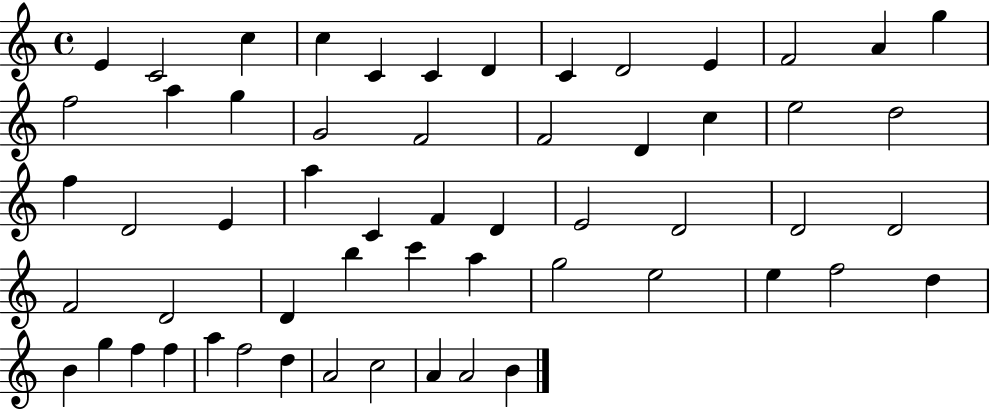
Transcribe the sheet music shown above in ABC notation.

X:1
T:
M:C
L:1/8
K:C
E2 C4 c2 | c2 C2 C2 D2 | C2 D4 E2 | F4 A2 g2 |
f4 a2 g2 | G4 F4 | F4 D2 c2 | e4 d4 |
f2 D4 E2 | a2 C2 F2 D2 | E4 D4 | D4 D4 |
F4 D4 | D2 b2 c'2 a2 | g4 e4 | e2 f4 d2 |
B2 g2 f2 f2 | a2 f4 d2 | A4 c4 | A2 A4 B2 |]